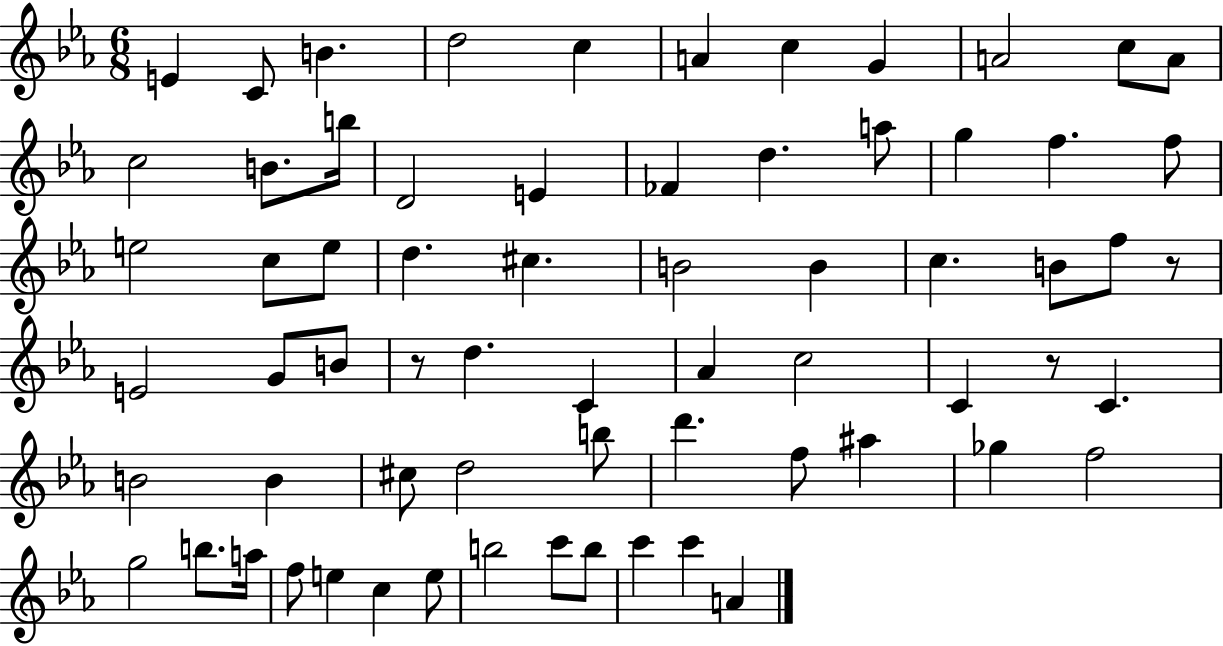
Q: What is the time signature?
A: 6/8